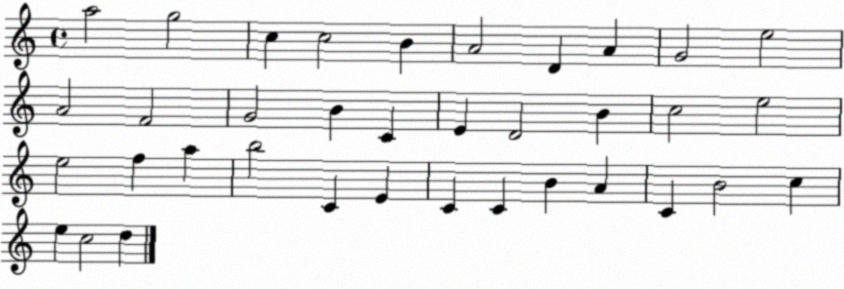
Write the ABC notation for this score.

X:1
T:
M:C
L:1/8
K:C
a4 g4 | c2 c4 B2 | A4 D2 A2 | G4 e4 |
A4 F4 | G4 B2 C2 | E2 D4 B2 | c4 e4 |
e4 f2 a2 | b4 C2 E2 | C2 C2 B2 A2 | C2 B4 c2 |
e2 c4 d2 |]